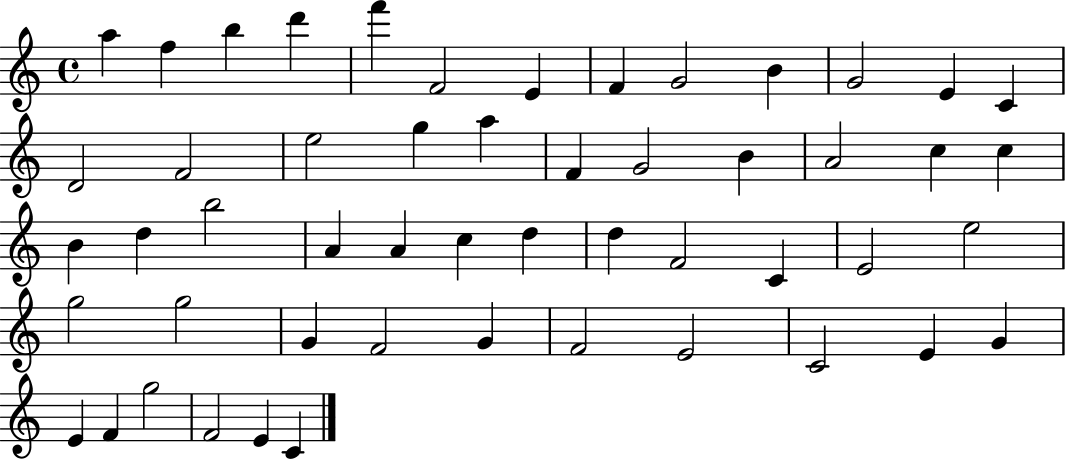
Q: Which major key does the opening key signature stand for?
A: C major